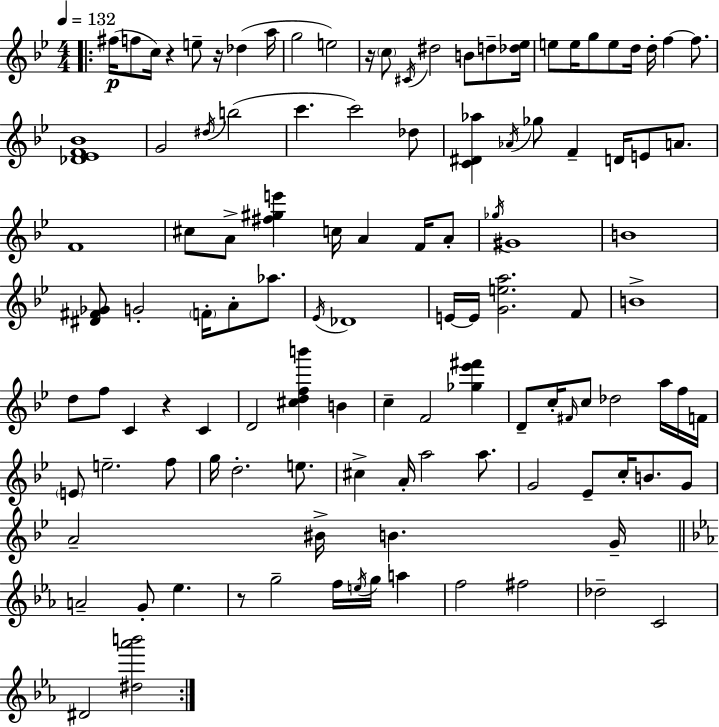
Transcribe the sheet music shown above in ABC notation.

X:1
T:
M:4/4
L:1/8
Q:1/4=132
K:Bb
|: (!p!^f/2 =f c/2) z2 !tenuto!=e z/2 (_d2 a/2 | g4 =e4) | z/2 c {/^C/2} ^d4 =B !tenuto!=d [_de]/2 | =e =e/2 g =e d/2 .d/2 f2- f3/2 |
[_DEFB]8 | G4 {/^d/2} (=b4 | c'3 c'4) _d | [C^D_a]2 {/_A/2} _g !tenuto!F2 =D/2 =E =A3/2 |
F8 | ^c !accent!A [^f^g=e']2 =c/2 A2 =F/2 .A | {/_g/2} ^G8 | =B8 |
[^D^F_G] .=G4 .=F/2 .A _a3/2 | {/E/2} _D8 | =E/2- =E/2 [G=ea]6 F | !accent!=B8 |
d f C2 z2 C2 | D4 [^cdf=b']2 =B2 | !tenuto!c2 F4 [_ge'^f']2 | !tenuto!D .c/2 {^F/2} c _d4 a/2 =f/2 =F/2 |
=E !tenuto!=e6 f | g/2 .d6 =e3/2 | !accent!^c2 .A/2 a4 a3/2 | G4 !tenuto!E .c/2 =B3/2 G |
!tenuto!A4 !accent!^B/2 =B3 !tenuto!G/2 ||
K:Eb
!tenuto!=A4 .G e3 | z !tenuto!g4 f/2 {/=e/2} g/2 =a2 | f4 ^f4 | !tenuto!_d4 C4 |
^D4 [^da'=b']4 :|